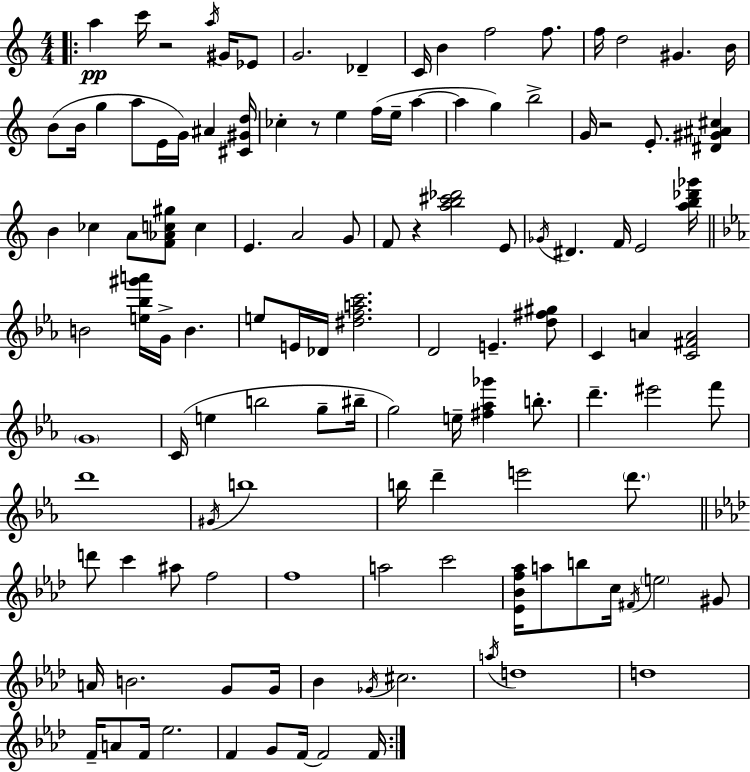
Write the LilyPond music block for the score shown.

{
  \clef treble
  \numericTimeSignature
  \time 4/4
  \key c \major
  \repeat volta 2 { \bar ".|:" a''4\pp c'''16 r2 \acciaccatura { a''16 } gis'16 ees'8 | g'2. des'4-- | c'16 b'4 f''2 f''8. | f''16 d''2 gis'4. b'16 | \break b'8( b'16 g''4 a''8 e'16 g'16) ais'4 <cis' gis' d''>16 | ces''4-. r8 e''4 f''16( e''16-- a''4~ | a''4 g''4) b''2-> | g'16 r2 e'8.-. <dis' gis' ais' cis''>4 | \break b'4 ces''4 a'8 <f' aes' c'' gis''>8 c''4 | e'4. a'2 g'8 | f'8 r4 <a'' b'' cis''' des'''>2 e'8 | \acciaccatura { ges'16 } dis'4. f'16 e'2 <a'' b'' des''' ges'''>16 | \break \bar "||" \break \key ees \major b'2 <e'' bes'' gis''' a'''>16 g'16-> b'4. | e''8 e'16 des'16 <dis'' f'' a'' c'''>2. | d'2 e'4.-- <d'' fis'' gis''>8 | c'4 a'4 <c' fis' a'>2 | \break \parenthesize g'1 | c'16( e''4 b''2 g''8-- bis''16-- | g''2) e''16-- <fis'' aes'' ges'''>4 b''8.-. | d'''4.-- eis'''2 f'''8 | \break d'''1 | \acciaccatura { gis'16 } b''1 | b''16 d'''4-- e'''2 \parenthesize d'''8. | \bar "||" \break \key f \minor d'''8 c'''4 ais''8 f''2 | f''1 | a''2 c'''2 | <ees' bes' f'' aes''>16 a''8 b''8 c''16 \acciaccatura { fis'16 } \parenthesize e''2 gis'8 | \break a'16 b'2. g'8 g'16 | bes'4 \acciaccatura { ges'16 } cis''2. | \acciaccatura { a''16 } d''1 | d''1 | \break f'16-- a'8 f'16 ees''2. | f'4 g'8 f'16~ f'2 f'16 | }
}